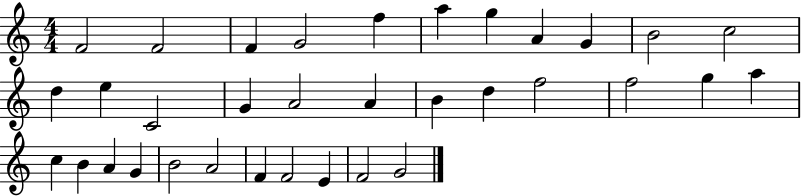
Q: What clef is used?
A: treble